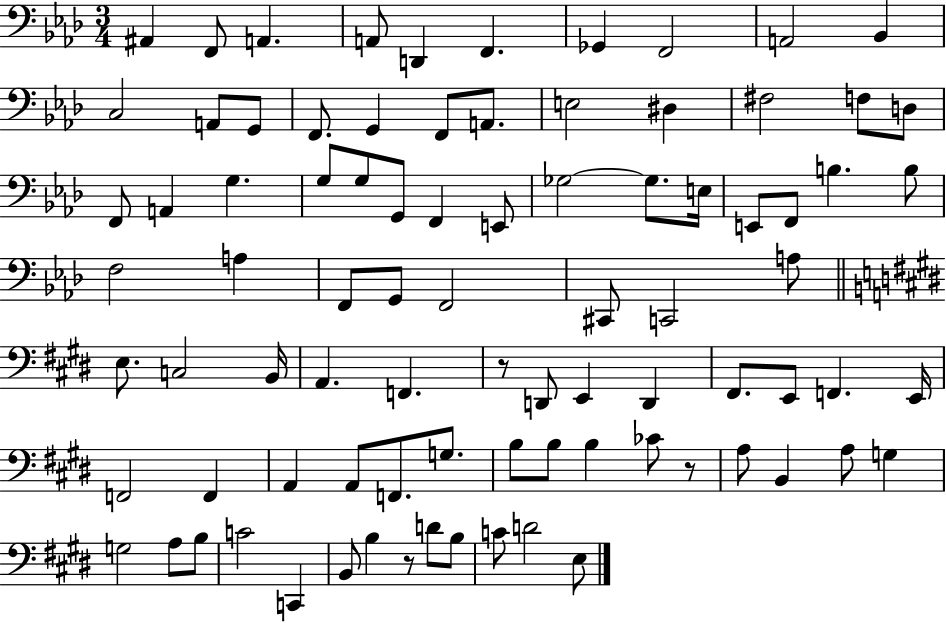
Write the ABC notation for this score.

X:1
T:
M:3/4
L:1/8
K:Ab clef=bass
^A,,2 F,, =A,,3 | =A,, =D,,2 F,,3 | _G,,2 F,,4 | =A,,4 B,,2 |
C,4 =A,, G,, | F,,3/2 G,,2 F,, =A,,3/2 | =E,4 ^D,2 | ^F,4 =F, =D, |
F,, =A,,2 G,3 | G, G, G,, F,,2 =E,, | _G,4- _G,3/2 =E,/2 | =E,, F,, =B,3 =B, |
F,4 =A,2 | F,, G,, F,,4 | ^C,, =C,,4 =A, ||
K:E clef=bass
E,3/2 =C,4 B,,/2 | A,,3 =F,,3 | z =D,, E,,2 =D,,2 | F,,3/2 E,, =F,,3 E,,/2 |
=F,,4 =F,,2 | A,,2 A,, =F,,3/2 =G,3/2 | B, B, B,2 _C z | A, B,,2 A, =G,2 |
=G,4 A, B, | =C4 =C,,2 | B,, B,2 z =D B, | =C =D4 E, |]